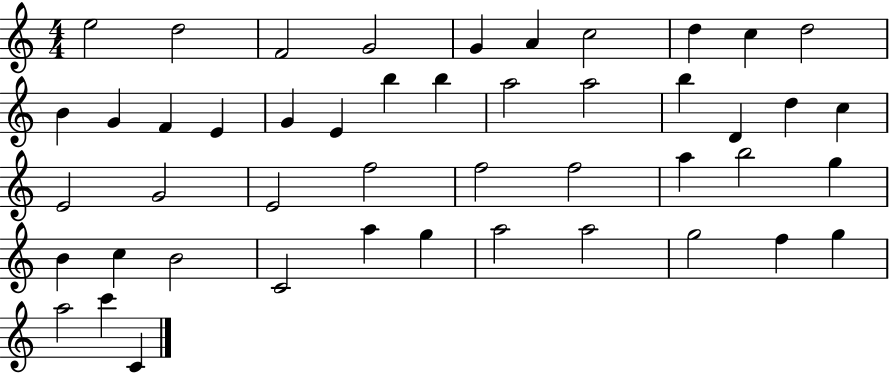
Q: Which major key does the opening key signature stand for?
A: C major